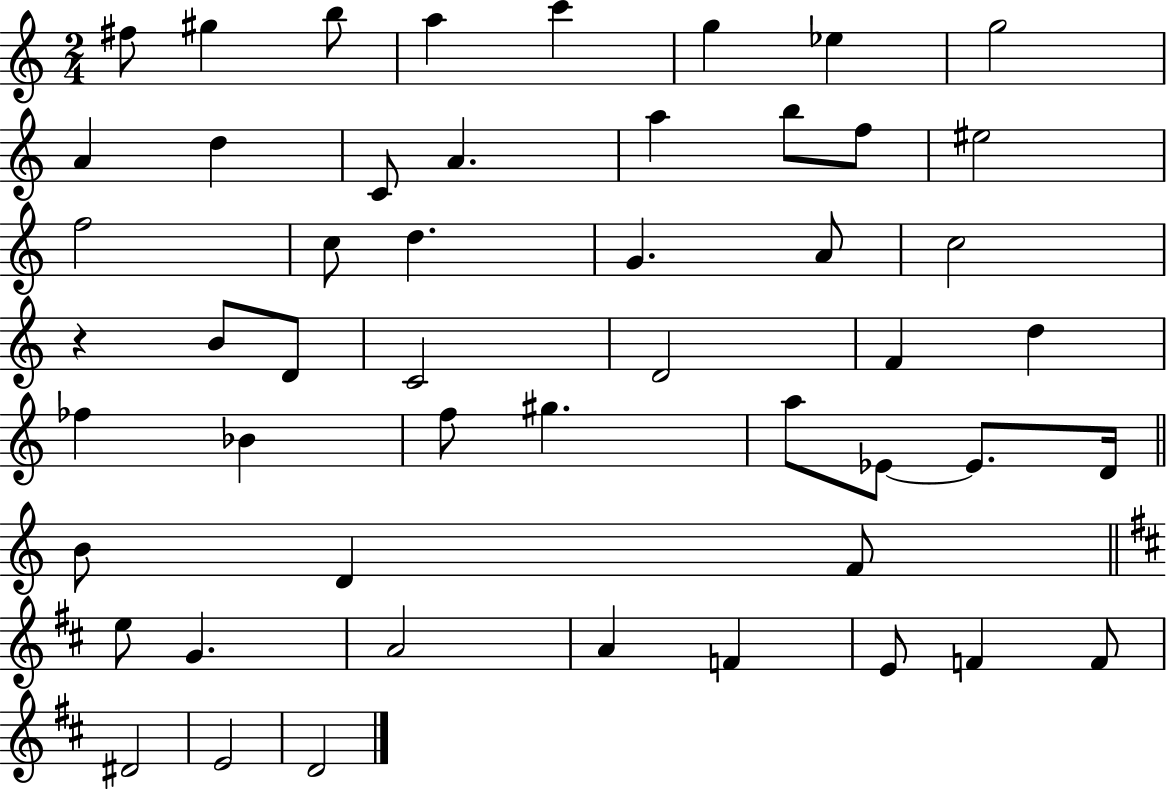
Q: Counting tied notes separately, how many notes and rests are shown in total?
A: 51